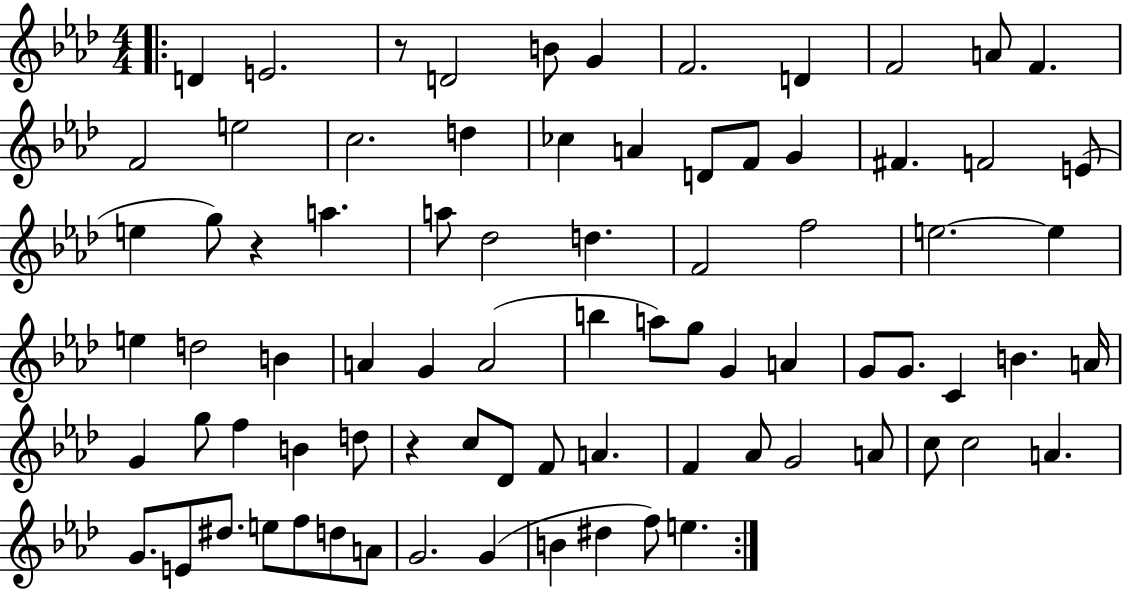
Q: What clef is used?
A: treble